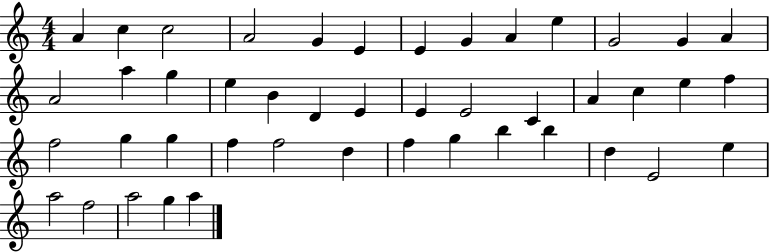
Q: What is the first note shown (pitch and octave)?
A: A4